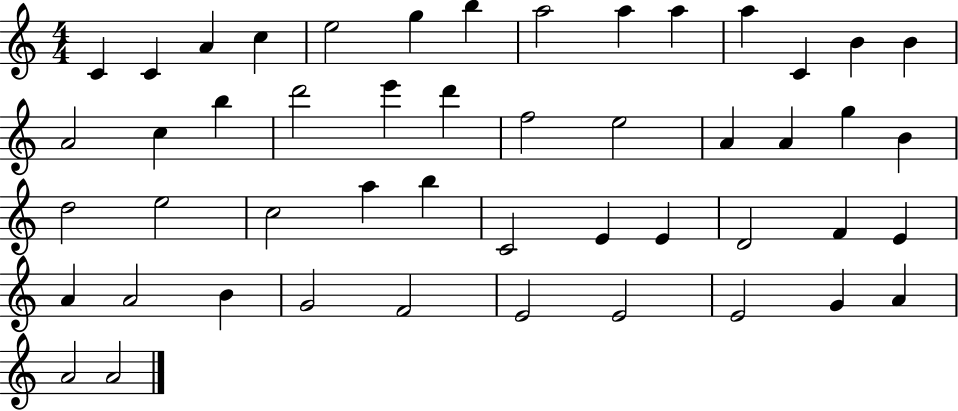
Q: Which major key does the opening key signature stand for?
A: C major